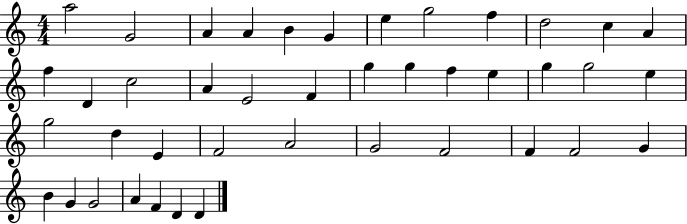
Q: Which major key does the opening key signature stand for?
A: C major